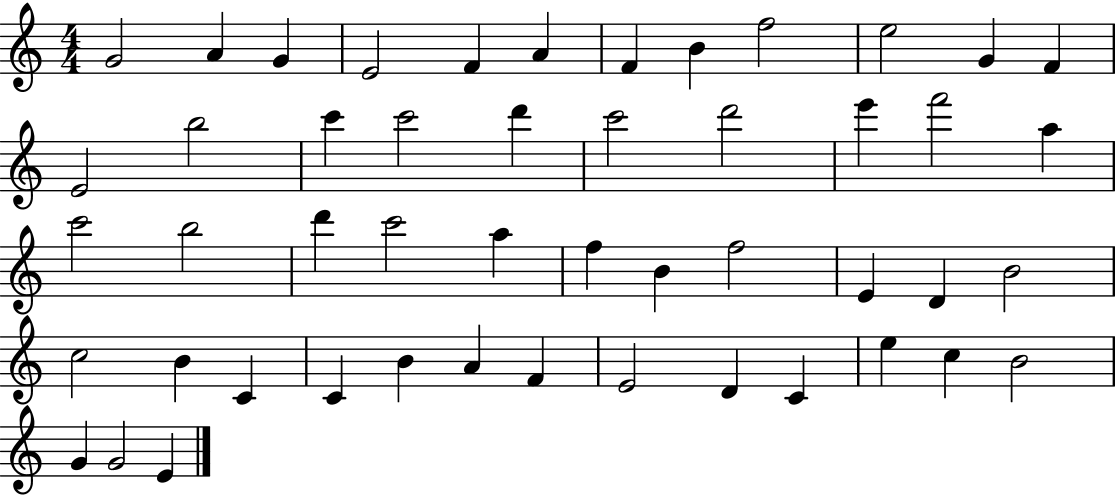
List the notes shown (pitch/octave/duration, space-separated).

G4/h A4/q G4/q E4/h F4/q A4/q F4/q B4/q F5/h E5/h G4/q F4/q E4/h B5/h C6/q C6/h D6/q C6/h D6/h E6/q F6/h A5/q C6/h B5/h D6/q C6/h A5/q F5/q B4/q F5/h E4/q D4/q B4/h C5/h B4/q C4/q C4/q B4/q A4/q F4/q E4/h D4/q C4/q E5/q C5/q B4/h G4/q G4/h E4/q